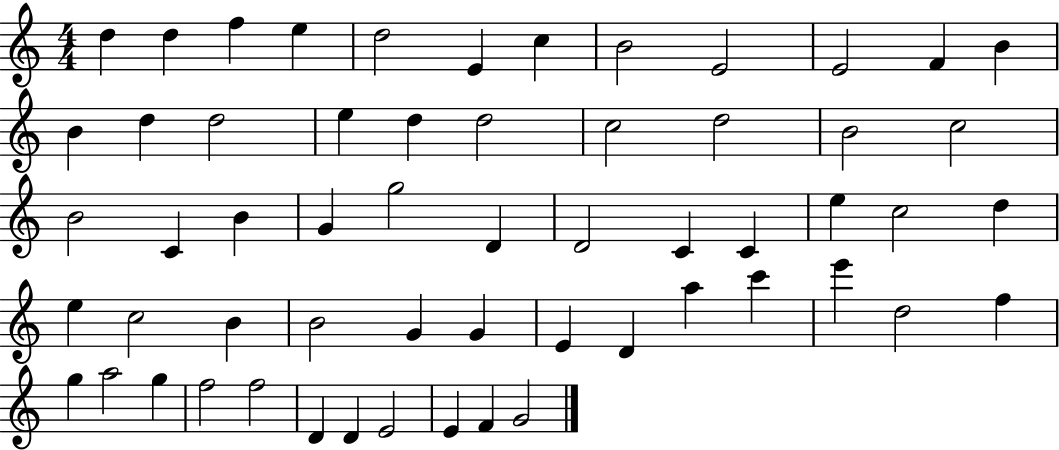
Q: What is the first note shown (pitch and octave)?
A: D5